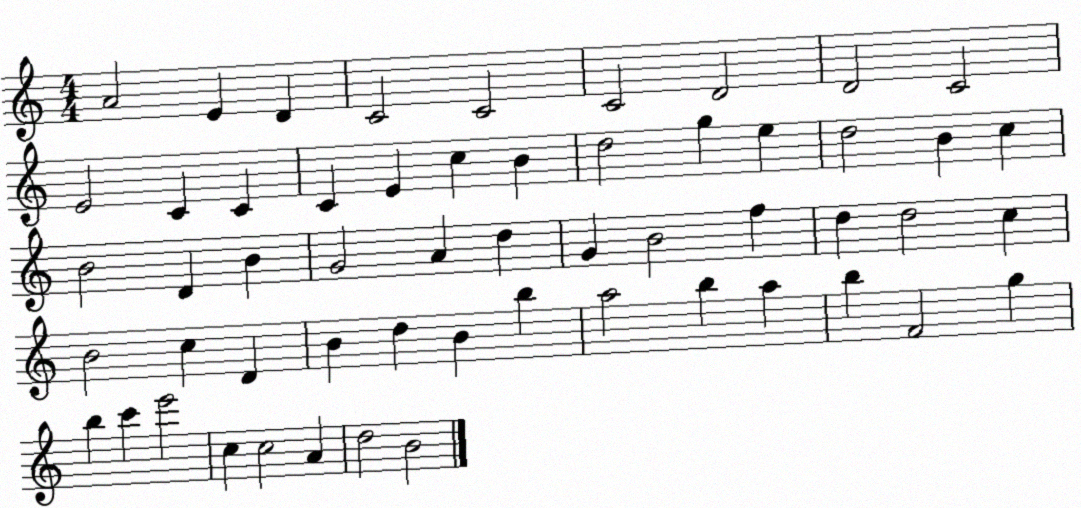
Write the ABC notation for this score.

X:1
T:
M:4/4
L:1/8
K:C
A4 E2 D2 | C4 C4 | C4 D4 | D4 C4 |
E4 C2 C2 | C2 E2 c2 B2 | d4 g2 e2 | d4 B2 c2 |
B4 D2 B2 | G4 A2 d2 | G2 B4 f2 | d2 d4 c2 |
B4 c2 D2 | B2 d2 B2 b2 | a4 b2 a2 | b2 F4 g2 |
b2 c'2 e'4 | c2 c4 A2 | d4 B4 |]